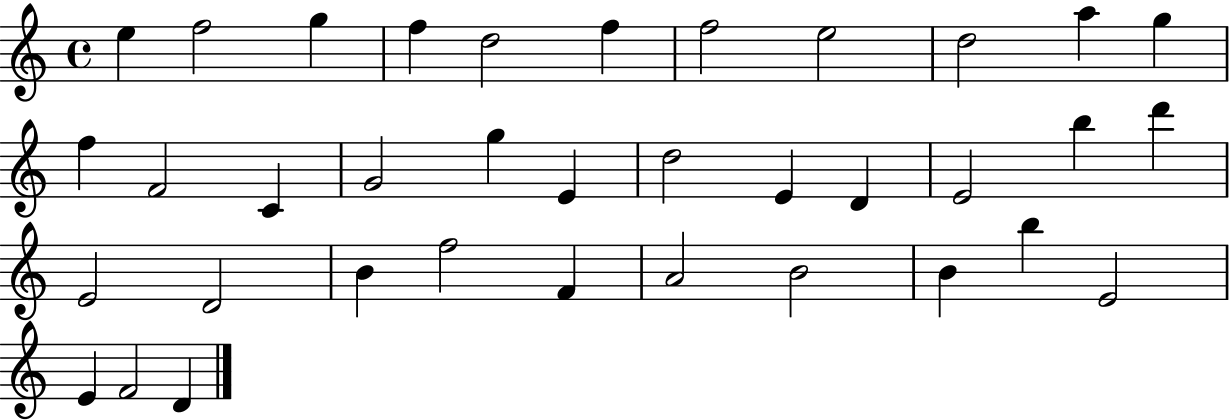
{
  \clef treble
  \time 4/4
  \defaultTimeSignature
  \key c \major
  e''4 f''2 g''4 | f''4 d''2 f''4 | f''2 e''2 | d''2 a''4 g''4 | \break f''4 f'2 c'4 | g'2 g''4 e'4 | d''2 e'4 d'4 | e'2 b''4 d'''4 | \break e'2 d'2 | b'4 f''2 f'4 | a'2 b'2 | b'4 b''4 e'2 | \break e'4 f'2 d'4 | \bar "|."
}